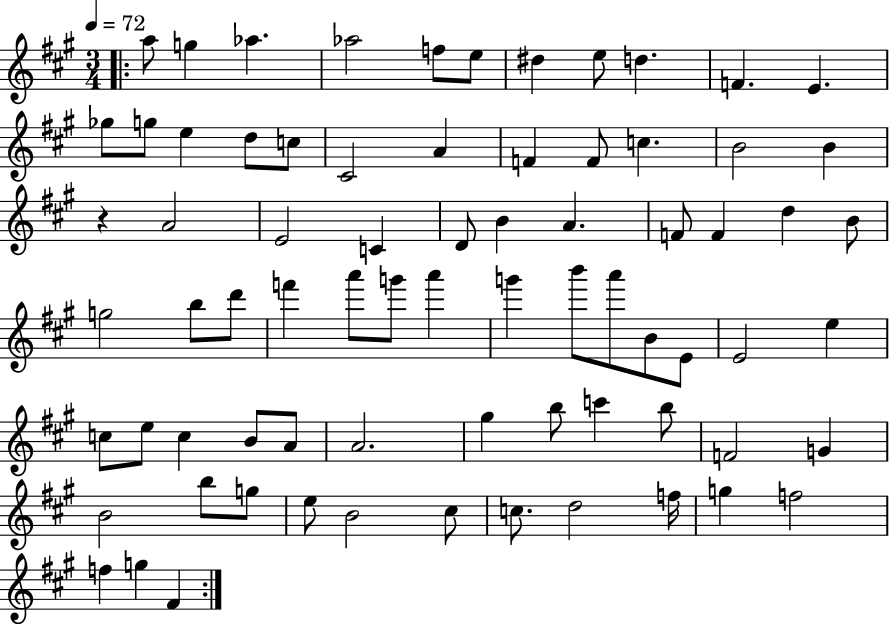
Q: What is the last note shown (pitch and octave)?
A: F#4